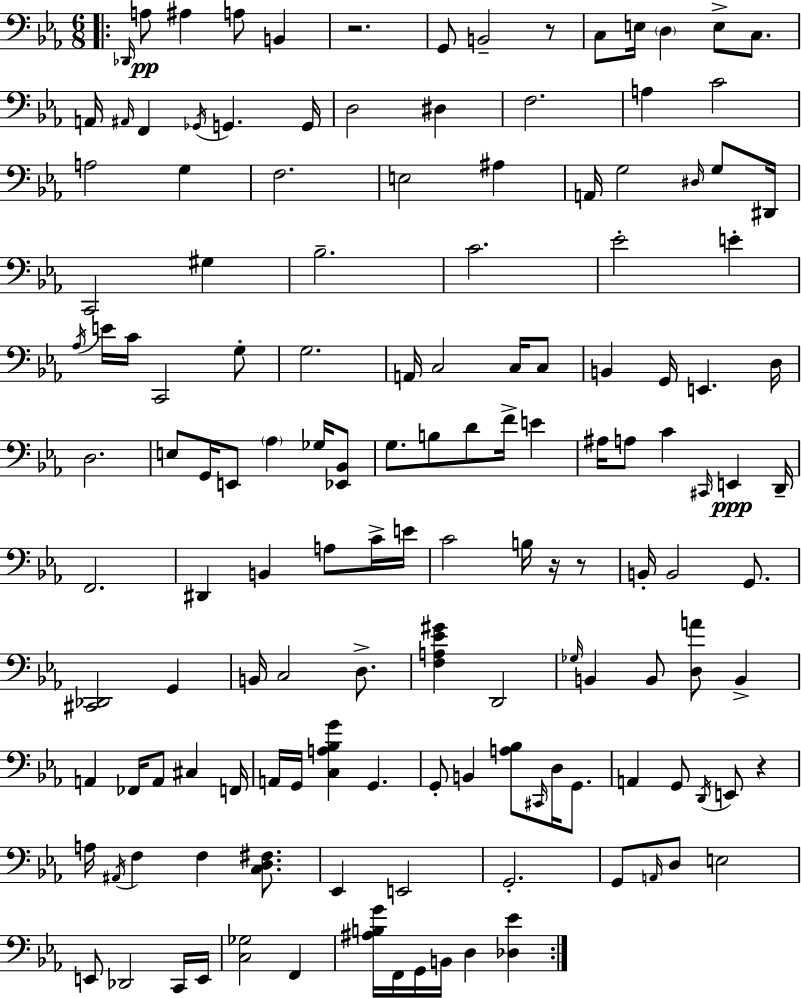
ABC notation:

X:1
T:
M:6/8
L:1/8
K:Eb clef=bass
|: {_D,,/2} !pp!=A, ^A,2 =A, =B,,2 | z6 | G,, !tenuto!=B,,4 z | C, =E,/2 D,2 !accent!=E, C,3/2 |
=A,,/2 {^A,,/2} F,,2 {/_G,,/2} =G,,3 =G,,/2 | D,4 ^D,2 | F,6 | =A,2 C4 |
=A,4 G,2 | F,6 | =E,4 ^A,2 | =A,,/2 G,4 {^D,/2} G, ^D,,/2 |
C,,4 ^G,2 | !tenuto!B,6 | C6 | .E4 .=E2 |
{/A,/2} =E/2 C/2 C,,4 .G, | G,6 | =A,,/2 C,4 C,/2 C, | =B,,2 G,,/2 =E,,3 D,/2 |
D,6 | =E, G,,/2 =E,, A,2 _G,/2 [_E,,B,,] | G,3/2 =B, D !accent!F/2 =E2 | ^A,/2 =A, C2 {^C,,/2} !ppp!=E,,2 !tenuto!D,,/2 |
F,,6 | ^D,,2 =B,,2 =A, !accent!C/2 =E/2 | C4 =B,/2 z/2 z | .=B,,/2 =B,,4 G,,3/2 |
[^C,,_D,,]4 G,,2 | =B,,/2 C,4 !accent!D,3/2 | [F,=A,E^G]2 D,,4 | {_G,/2} =B,,2 =B,, [D,=A] !accent!=B,,2 |
=A,,2 _F,,/2 =A,, ^C,2 =F,,/2 | =A,,/2 G,,/2 [C,=A,B,G]2 G,,3 | .G,, =B,,2 [=A,_B,] {^C,,/2} D,/2 G,,3/2 | =A,,2 G,, {/D,,/2} =E,, z2 |
=A,/2 {/^A,,/2} F,2 F,2 [C,D,^F,]3/2 | E,,2 =E,,4 | .G,,6 | G,, {=A,,/2} D, =E,4 |
=E,, _D,,4 C,,/2 =E,,/2 | [C,_G,]4 F,,2 | [^A,=B,G]/2 F,,/2 G,,/2 =B,,/2 D,2 [_D,E]2 :|